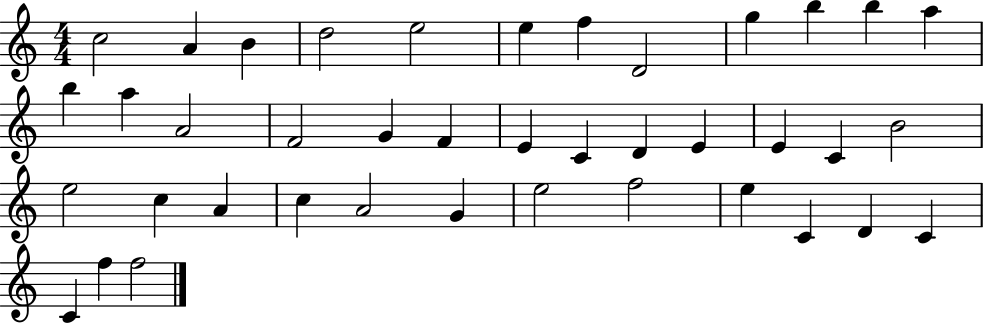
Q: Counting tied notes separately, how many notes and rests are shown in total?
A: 40